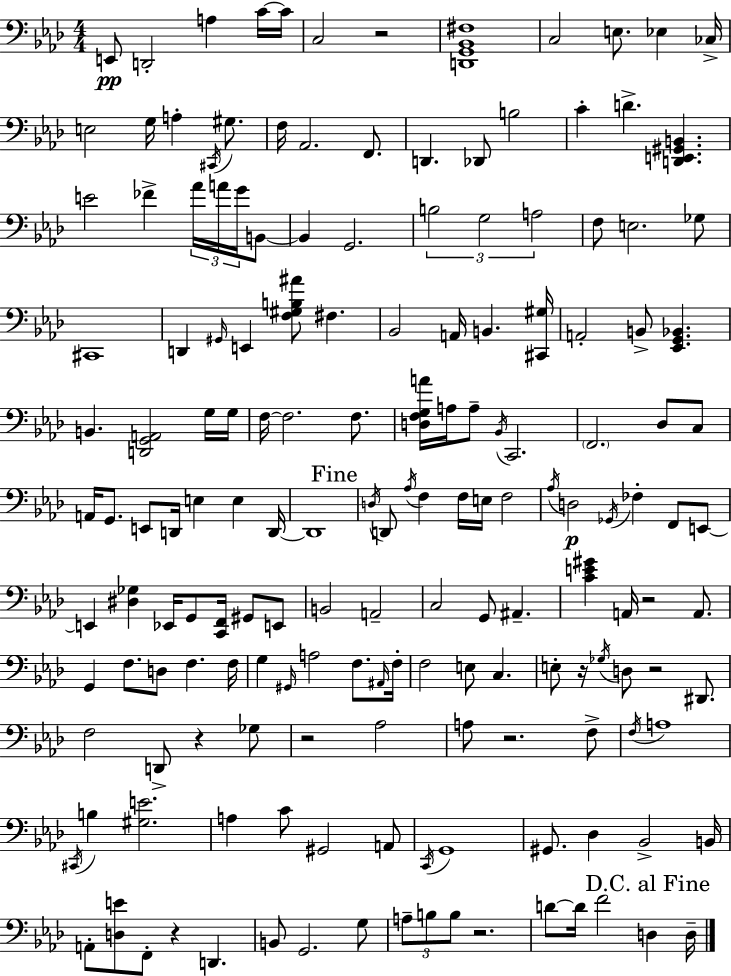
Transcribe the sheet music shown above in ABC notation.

X:1
T:
M:4/4
L:1/8
K:Ab clef=bass
!pp!=E,, .=D,,4 =A,2 C/2- C/2 | C,4 z4 | [=D,,G,,B,,^F,]8 | C,4 =E,3/2 _E,2 !accent!_C,/2 |
=E,4 G,/2 .=A,2 {/^C,,/2} ^G,3/2 | F,/2 A,,6 F,,3/2 | =D,,3 _D,, =B,4 | .C2 !accent!=D3 [=D,,=E,,^G,,=B,,]3 |
=E4 !accent!_F2 (3A/2 =A/2 G/2 =B,,- | =B,,2 G,,6 | (3=B,4 G,4 =A,4 | F, =E,6 _G, |
^C,,8 | =D,,2 {^G,,/2} =E,,2 [F,^G,=B,^A] ^F,3 | B,,4 =A,,/2 =B,,3 [^C,,^G,]/2 | .=A,,4 !accent!=B,, [E,,G,,_B,,]3 |
=B,,3 [=D,,G,,=A,,]4 G,/2 G,/2 | F,/2- F,6 F,3/2 | [=D,F,G,=A]/2 =A,/2 !tenuto!=A, {/B,,/2} C,,6 | F,,6 D, C, |
=A,,/2 G,,3/2 =E,, =D,,/2 =E,2 =E,2 =D,,/2- | =D,,8 "^Fine"| {/=D,/2} =D,, {/A,/2} F,2 F,/2 =E,/2 F,4 | {/A,/2} !p!=D,4 {/_G,,/2} ._F,2 =F,, =E,,- |
=E,,2 [^D,_G,]2 _E,,/2 =G,, [C,,F,,]/2 ^G,, =E,, | =B,,4 !tenuto!=A,,4 | C,4 G,, !tenuto!^A,,3 | [C=E^G]2 =A,,/2 z4 =A,,3/2 |
G,,2 F,3/2 =D, F,3 F,/2 | G,2 {^G,,/2} =A,4 F,3/2 {^A,,/2} .F,/2 | F,4 =E, C,3 | .=E, z/2 {/_G,/2} =D, z4 ^D,,3/2 |
F,4 !accent!=D,, z2 _G, | z4 A,4 | =A, z6 !accent!F, | {/F,/2} =A,8 |
{/^C,,/2} =B,2 [^G,=E]6 | =A,2 C ^G,,4 =A,, | {/C,,/2} G,,8 | ^G,,3/2 D,2 !accent!B,,4 =B,,/2 |
.=A,, [=D,=E] .F,, z2 =D,,3 | =B,, G,,6 G, | (3!tenuto!=A, =B, =B, z6 | =D- =D/2 F4 =D,2 !tenuto!=D,/2 "^D.C. al Fine"|]